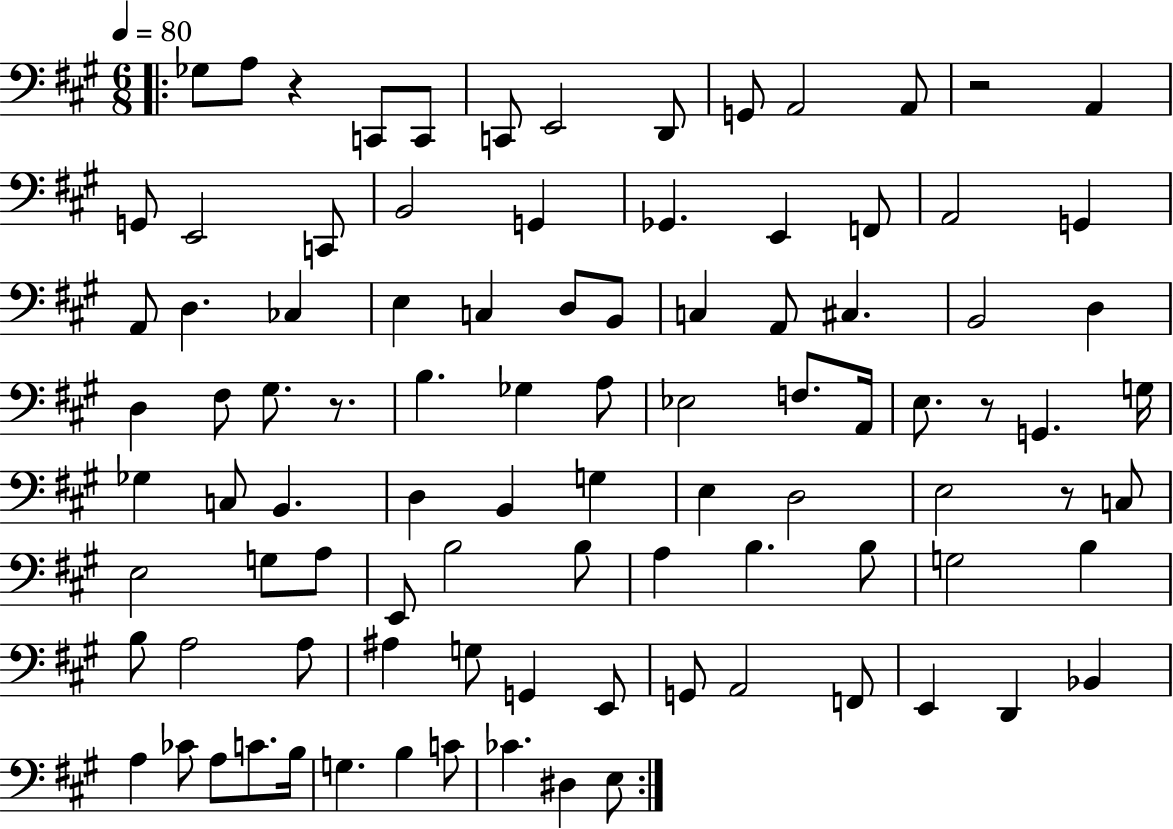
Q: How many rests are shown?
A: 5